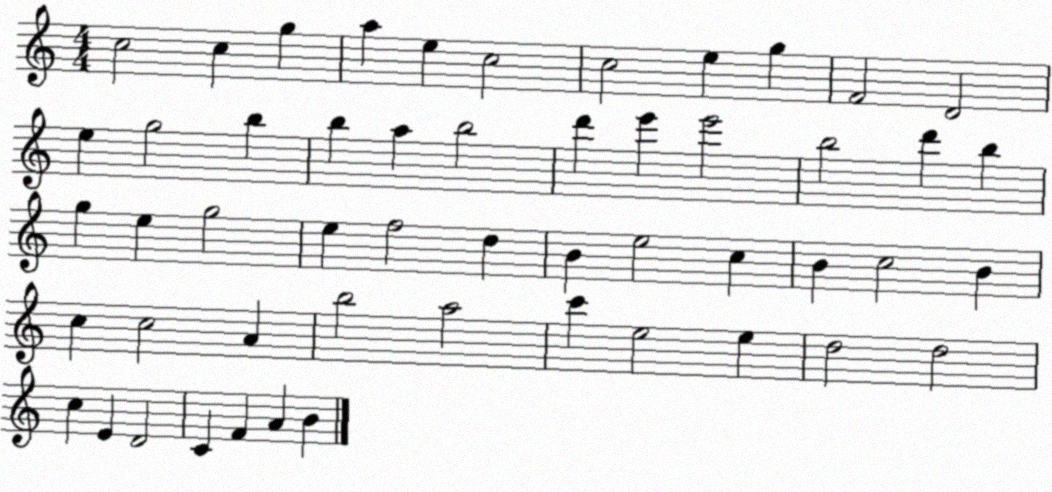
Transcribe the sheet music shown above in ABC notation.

X:1
T:
M:4/4
L:1/8
K:C
c4 c2 g2 | a2 e2 c4 | c4 e2 g2 | F4 D4 |
e2 g4 b2 | b2 a2 b4 | d'2 e'2 e'4 | b4 d'2 b2 |
g2 e2 g4 | e2 f4 d2 | B2 e4 c2 | B2 c4 B2 |
c2 c4 A2 | b4 a4 | c'2 e4 e2 | d4 d4 |
c2 E2 D4 | C2 F2 A2 B2 |]